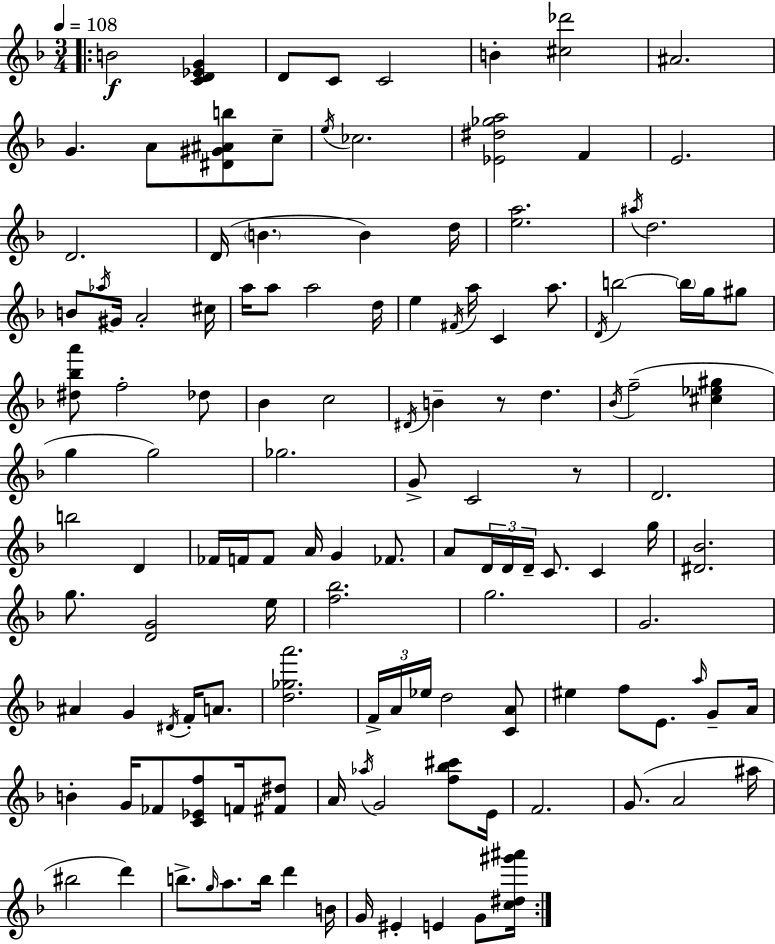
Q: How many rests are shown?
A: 2